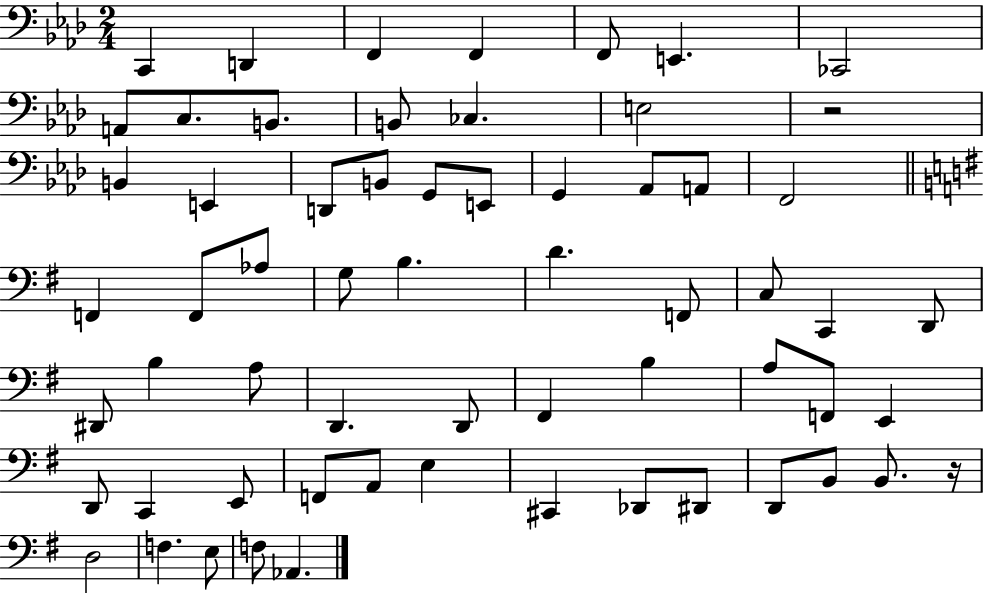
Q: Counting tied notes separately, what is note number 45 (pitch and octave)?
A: C2